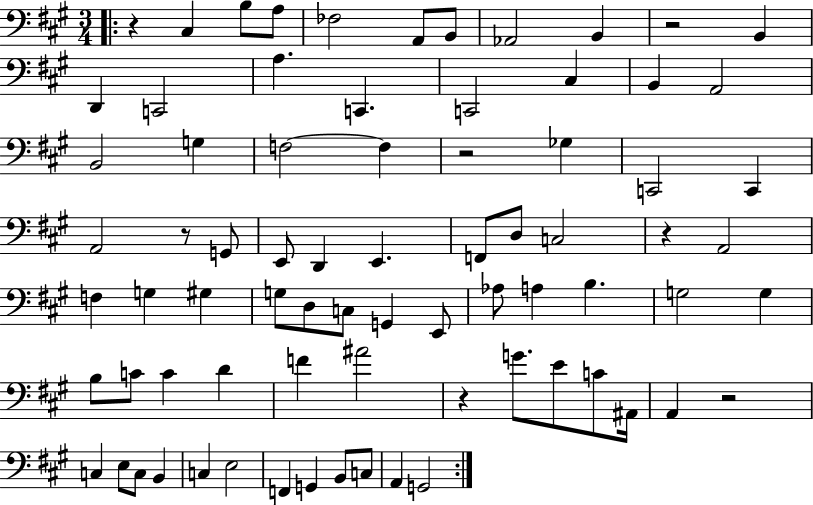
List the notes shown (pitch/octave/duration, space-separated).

R/q C#3/q B3/e A3/e Fb3/h A2/e B2/e Ab2/h B2/q R/h B2/q D2/q C2/h A3/q. C2/q. C2/h C#3/q B2/q A2/h B2/h G3/q F3/h F3/q R/h Gb3/q C2/h C2/q A2/h R/e G2/e E2/e D2/q E2/q. F2/e D3/e C3/h R/q A2/h F3/q G3/q G#3/q G3/e D3/e C3/e G2/q E2/e Ab3/e A3/q B3/q. G3/h G3/q B3/e C4/e C4/q D4/q F4/q A#4/h R/q G4/e. E4/e C4/e A#2/s A2/q R/h C3/q E3/e C3/e B2/q C3/q E3/h F2/q G2/q B2/e C3/e A2/q G2/h